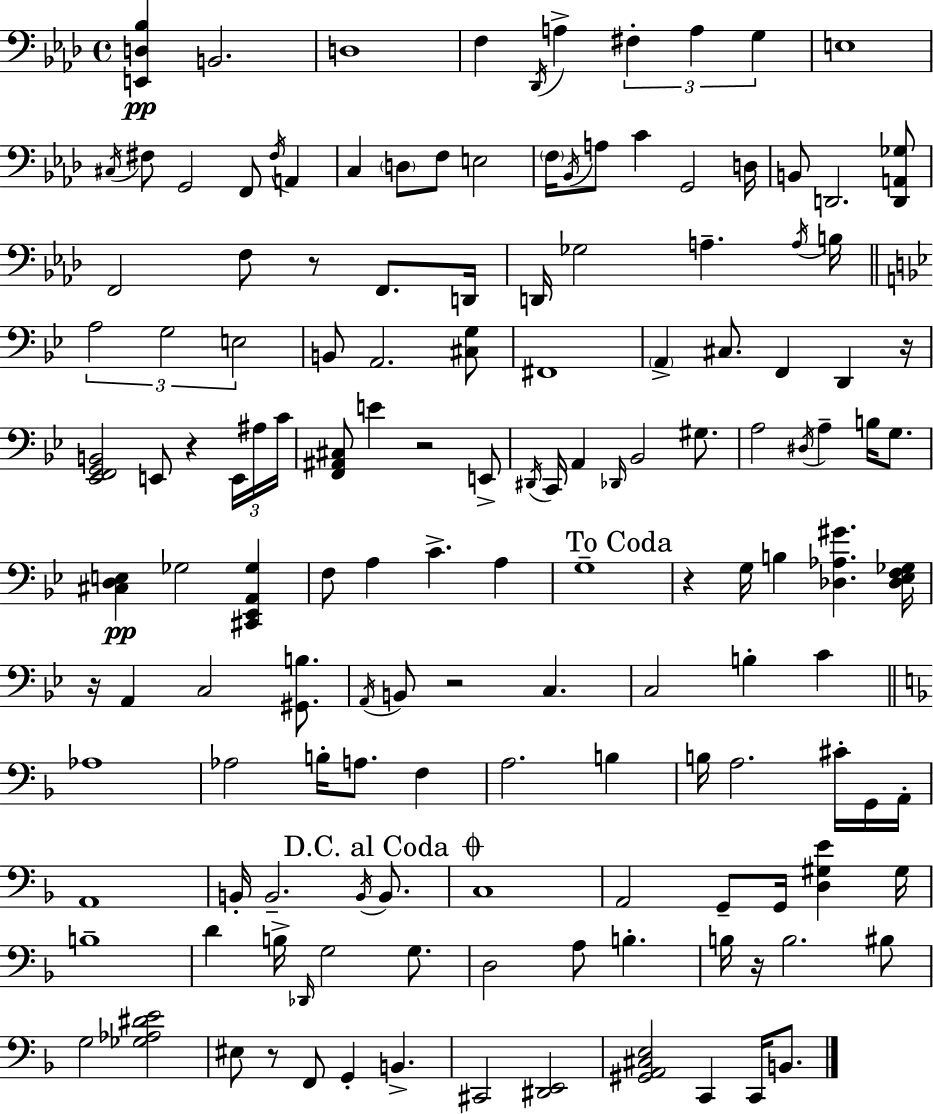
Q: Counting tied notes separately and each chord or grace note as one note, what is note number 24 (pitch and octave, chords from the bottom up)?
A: C4